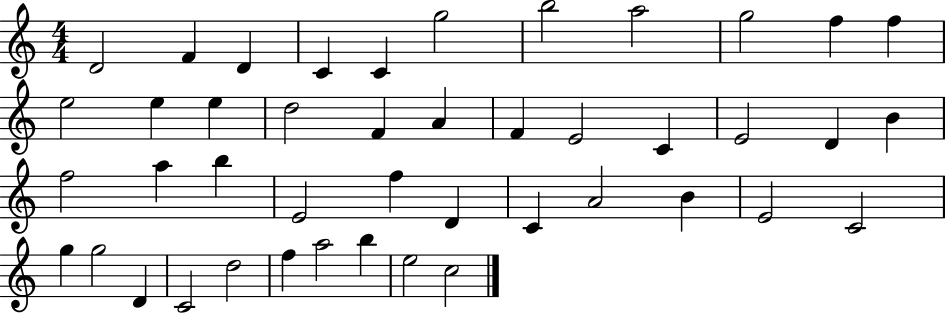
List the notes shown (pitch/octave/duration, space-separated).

D4/h F4/q D4/q C4/q C4/q G5/h B5/h A5/h G5/h F5/q F5/q E5/h E5/q E5/q D5/h F4/q A4/q F4/q E4/h C4/q E4/h D4/q B4/q F5/h A5/q B5/q E4/h F5/q D4/q C4/q A4/h B4/q E4/h C4/h G5/q G5/h D4/q C4/h D5/h F5/q A5/h B5/q E5/h C5/h